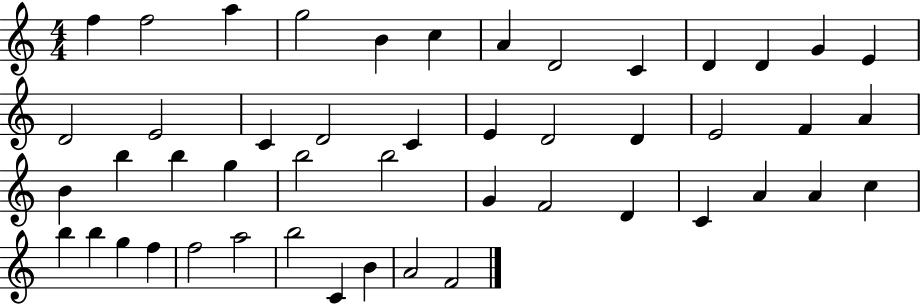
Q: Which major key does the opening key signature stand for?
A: C major